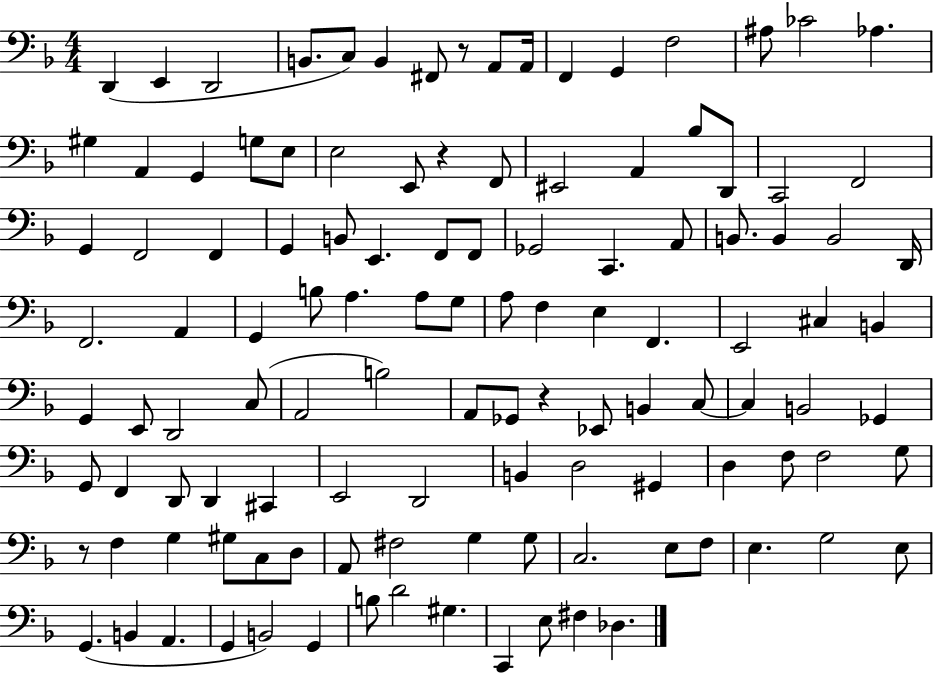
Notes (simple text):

D2/q E2/q D2/h B2/e. C3/e B2/q F#2/e R/e A2/e A2/s F2/q G2/q F3/h A#3/e Cb4/h Ab3/q. G#3/q A2/q G2/q G3/e E3/e E3/h E2/e R/q F2/e E#2/h A2/q Bb3/e D2/e C2/h F2/h G2/q F2/h F2/q G2/q B2/e E2/q. F2/e F2/e Gb2/h C2/q. A2/e B2/e. B2/q B2/h D2/s F2/h. A2/q G2/q B3/e A3/q. A3/e G3/e A3/e F3/q E3/q F2/q. E2/h C#3/q B2/q G2/q E2/e D2/h C3/e A2/h B3/h A2/e Gb2/e R/q Eb2/e B2/q C3/e C3/q B2/h Gb2/q G2/e F2/q D2/e D2/q C#2/q E2/h D2/h B2/q D3/h G#2/q D3/q F3/e F3/h G3/e R/e F3/q G3/q G#3/e C3/e D3/e A2/e F#3/h G3/q G3/e C3/h. E3/e F3/e E3/q. G3/h E3/e G2/q. B2/q A2/q. G2/q B2/h G2/q B3/e D4/h G#3/q. C2/q E3/e F#3/q Db3/q.